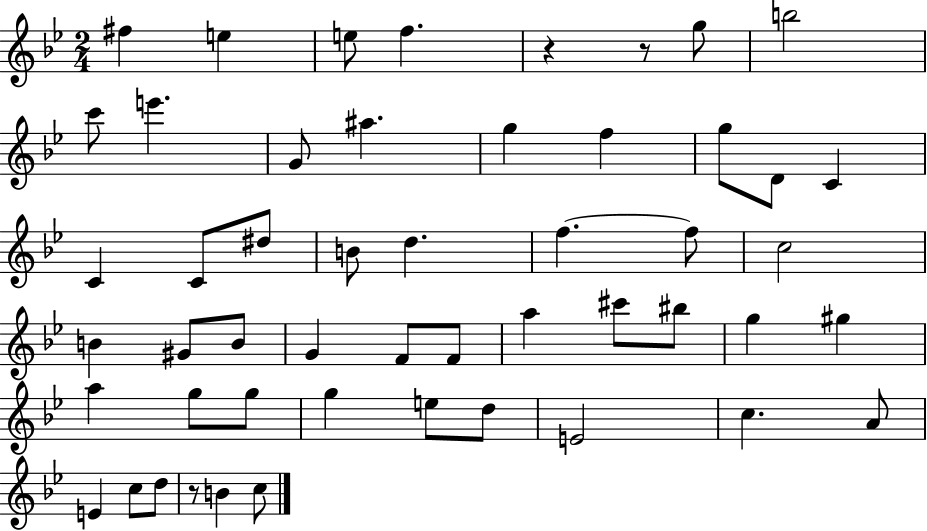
F#5/q E5/q E5/e F5/q. R/q R/e G5/e B5/h C6/e E6/q. G4/e A#5/q. G5/q F5/q G5/e D4/e C4/q C4/q C4/e D#5/e B4/e D5/q. F5/q. F5/e C5/h B4/q G#4/e B4/e G4/q F4/e F4/e A5/q C#6/e B#5/e G5/q G#5/q A5/q G5/e G5/e G5/q E5/e D5/e E4/h C5/q. A4/e E4/q C5/e D5/e R/e B4/q C5/e